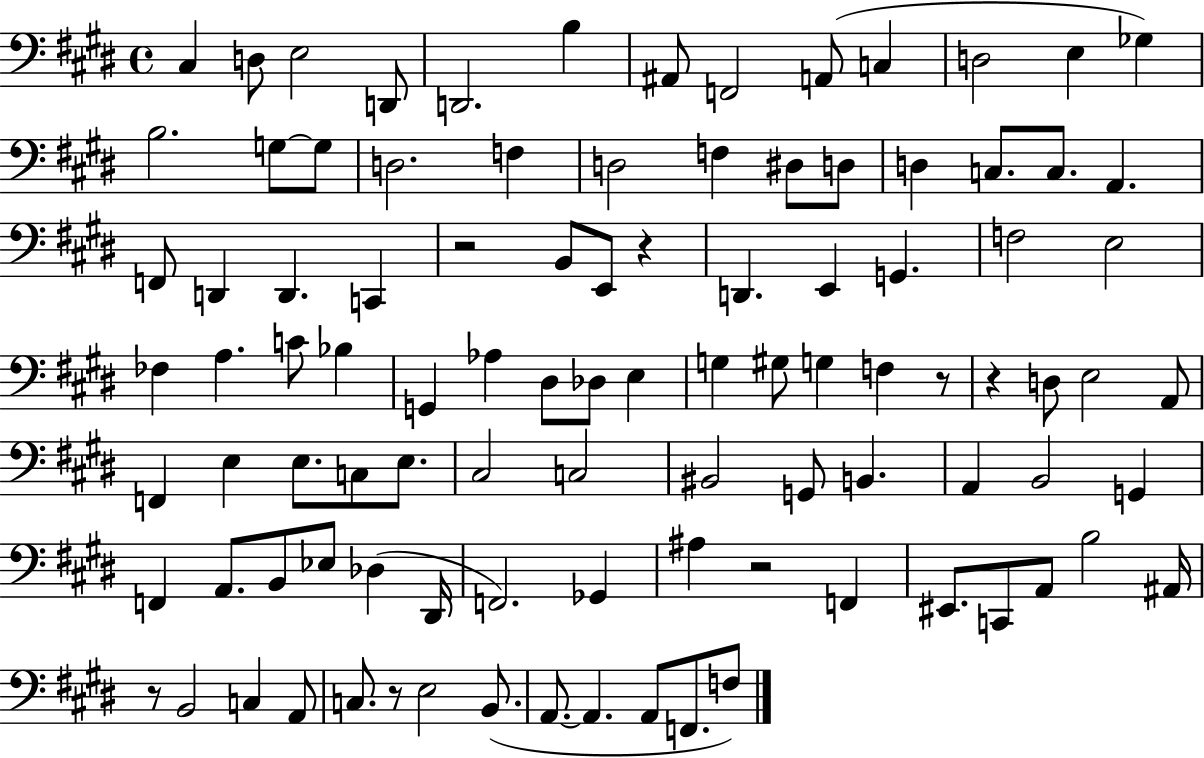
C#3/q D3/e E3/h D2/e D2/h. B3/q A#2/e F2/h A2/e C3/q D3/h E3/q Gb3/q B3/h. G3/e G3/e D3/h. F3/q D3/h F3/q D#3/e D3/e D3/q C3/e. C3/e. A2/q. F2/e D2/q D2/q. C2/q R/h B2/e E2/e R/q D2/q. E2/q G2/q. F3/h E3/h Fb3/q A3/q. C4/e Bb3/q G2/q Ab3/q D#3/e Db3/e E3/q G3/q G#3/e G3/q F3/q R/e R/q D3/e E3/h A2/e F2/q E3/q E3/e. C3/e E3/e. C#3/h C3/h B#2/h G2/e B2/q. A2/q B2/h G2/q F2/q A2/e. B2/e Eb3/e Db3/q D#2/s F2/h. Gb2/q A#3/q R/h F2/q E#2/e. C2/e A2/e B3/h A#2/s R/e B2/h C3/q A2/e C3/e. R/e E3/h B2/e. A2/e. A2/q. A2/e F2/e. F3/e